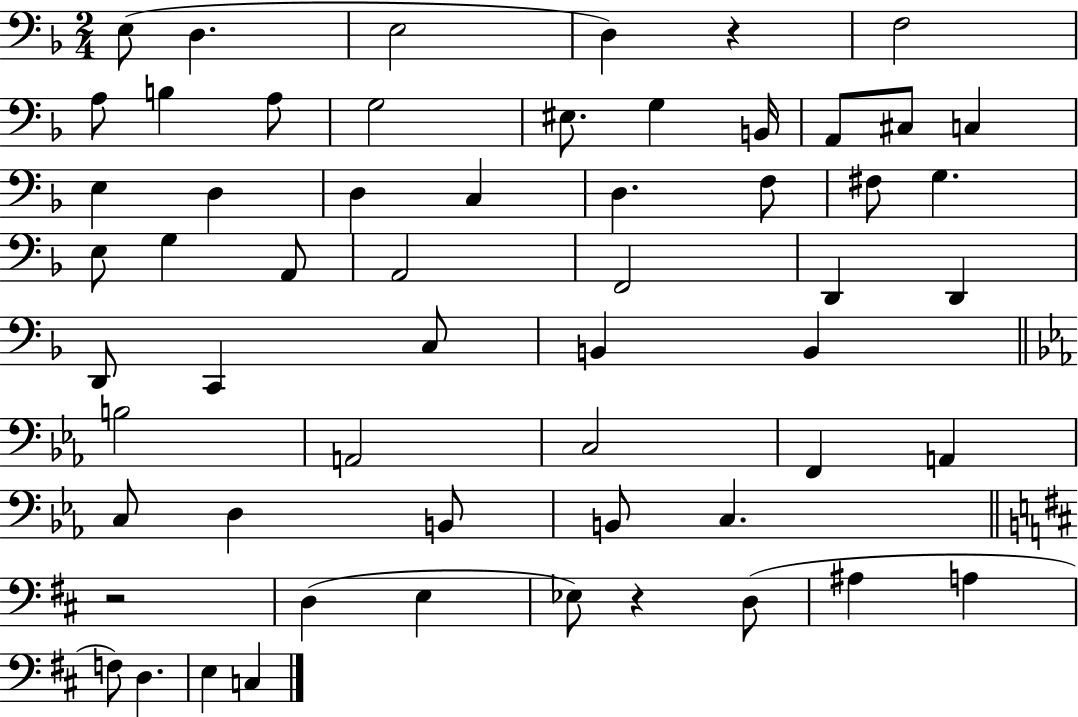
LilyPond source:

{
  \clef bass
  \numericTimeSignature
  \time 2/4
  \key f \major
  e8( d4. | e2 | d4) r4 | f2 | \break a8 b4 a8 | g2 | eis8. g4 b,16 | a,8 cis8 c4 | \break e4 d4 | d4 c4 | d4. f8 | fis8 g4. | \break e8 g4 a,8 | a,2 | f,2 | d,4 d,4 | \break d,8 c,4 c8 | b,4 b,4 | \bar "||" \break \key c \minor b2 | a,2 | c2 | f,4 a,4 | \break c8 d4 b,8 | b,8 c4. | \bar "||" \break \key d \major r2 | d4( e4 | ees8) r4 d8( | ais4 a4 | \break f8) d4. | e4 c4 | \bar "|."
}